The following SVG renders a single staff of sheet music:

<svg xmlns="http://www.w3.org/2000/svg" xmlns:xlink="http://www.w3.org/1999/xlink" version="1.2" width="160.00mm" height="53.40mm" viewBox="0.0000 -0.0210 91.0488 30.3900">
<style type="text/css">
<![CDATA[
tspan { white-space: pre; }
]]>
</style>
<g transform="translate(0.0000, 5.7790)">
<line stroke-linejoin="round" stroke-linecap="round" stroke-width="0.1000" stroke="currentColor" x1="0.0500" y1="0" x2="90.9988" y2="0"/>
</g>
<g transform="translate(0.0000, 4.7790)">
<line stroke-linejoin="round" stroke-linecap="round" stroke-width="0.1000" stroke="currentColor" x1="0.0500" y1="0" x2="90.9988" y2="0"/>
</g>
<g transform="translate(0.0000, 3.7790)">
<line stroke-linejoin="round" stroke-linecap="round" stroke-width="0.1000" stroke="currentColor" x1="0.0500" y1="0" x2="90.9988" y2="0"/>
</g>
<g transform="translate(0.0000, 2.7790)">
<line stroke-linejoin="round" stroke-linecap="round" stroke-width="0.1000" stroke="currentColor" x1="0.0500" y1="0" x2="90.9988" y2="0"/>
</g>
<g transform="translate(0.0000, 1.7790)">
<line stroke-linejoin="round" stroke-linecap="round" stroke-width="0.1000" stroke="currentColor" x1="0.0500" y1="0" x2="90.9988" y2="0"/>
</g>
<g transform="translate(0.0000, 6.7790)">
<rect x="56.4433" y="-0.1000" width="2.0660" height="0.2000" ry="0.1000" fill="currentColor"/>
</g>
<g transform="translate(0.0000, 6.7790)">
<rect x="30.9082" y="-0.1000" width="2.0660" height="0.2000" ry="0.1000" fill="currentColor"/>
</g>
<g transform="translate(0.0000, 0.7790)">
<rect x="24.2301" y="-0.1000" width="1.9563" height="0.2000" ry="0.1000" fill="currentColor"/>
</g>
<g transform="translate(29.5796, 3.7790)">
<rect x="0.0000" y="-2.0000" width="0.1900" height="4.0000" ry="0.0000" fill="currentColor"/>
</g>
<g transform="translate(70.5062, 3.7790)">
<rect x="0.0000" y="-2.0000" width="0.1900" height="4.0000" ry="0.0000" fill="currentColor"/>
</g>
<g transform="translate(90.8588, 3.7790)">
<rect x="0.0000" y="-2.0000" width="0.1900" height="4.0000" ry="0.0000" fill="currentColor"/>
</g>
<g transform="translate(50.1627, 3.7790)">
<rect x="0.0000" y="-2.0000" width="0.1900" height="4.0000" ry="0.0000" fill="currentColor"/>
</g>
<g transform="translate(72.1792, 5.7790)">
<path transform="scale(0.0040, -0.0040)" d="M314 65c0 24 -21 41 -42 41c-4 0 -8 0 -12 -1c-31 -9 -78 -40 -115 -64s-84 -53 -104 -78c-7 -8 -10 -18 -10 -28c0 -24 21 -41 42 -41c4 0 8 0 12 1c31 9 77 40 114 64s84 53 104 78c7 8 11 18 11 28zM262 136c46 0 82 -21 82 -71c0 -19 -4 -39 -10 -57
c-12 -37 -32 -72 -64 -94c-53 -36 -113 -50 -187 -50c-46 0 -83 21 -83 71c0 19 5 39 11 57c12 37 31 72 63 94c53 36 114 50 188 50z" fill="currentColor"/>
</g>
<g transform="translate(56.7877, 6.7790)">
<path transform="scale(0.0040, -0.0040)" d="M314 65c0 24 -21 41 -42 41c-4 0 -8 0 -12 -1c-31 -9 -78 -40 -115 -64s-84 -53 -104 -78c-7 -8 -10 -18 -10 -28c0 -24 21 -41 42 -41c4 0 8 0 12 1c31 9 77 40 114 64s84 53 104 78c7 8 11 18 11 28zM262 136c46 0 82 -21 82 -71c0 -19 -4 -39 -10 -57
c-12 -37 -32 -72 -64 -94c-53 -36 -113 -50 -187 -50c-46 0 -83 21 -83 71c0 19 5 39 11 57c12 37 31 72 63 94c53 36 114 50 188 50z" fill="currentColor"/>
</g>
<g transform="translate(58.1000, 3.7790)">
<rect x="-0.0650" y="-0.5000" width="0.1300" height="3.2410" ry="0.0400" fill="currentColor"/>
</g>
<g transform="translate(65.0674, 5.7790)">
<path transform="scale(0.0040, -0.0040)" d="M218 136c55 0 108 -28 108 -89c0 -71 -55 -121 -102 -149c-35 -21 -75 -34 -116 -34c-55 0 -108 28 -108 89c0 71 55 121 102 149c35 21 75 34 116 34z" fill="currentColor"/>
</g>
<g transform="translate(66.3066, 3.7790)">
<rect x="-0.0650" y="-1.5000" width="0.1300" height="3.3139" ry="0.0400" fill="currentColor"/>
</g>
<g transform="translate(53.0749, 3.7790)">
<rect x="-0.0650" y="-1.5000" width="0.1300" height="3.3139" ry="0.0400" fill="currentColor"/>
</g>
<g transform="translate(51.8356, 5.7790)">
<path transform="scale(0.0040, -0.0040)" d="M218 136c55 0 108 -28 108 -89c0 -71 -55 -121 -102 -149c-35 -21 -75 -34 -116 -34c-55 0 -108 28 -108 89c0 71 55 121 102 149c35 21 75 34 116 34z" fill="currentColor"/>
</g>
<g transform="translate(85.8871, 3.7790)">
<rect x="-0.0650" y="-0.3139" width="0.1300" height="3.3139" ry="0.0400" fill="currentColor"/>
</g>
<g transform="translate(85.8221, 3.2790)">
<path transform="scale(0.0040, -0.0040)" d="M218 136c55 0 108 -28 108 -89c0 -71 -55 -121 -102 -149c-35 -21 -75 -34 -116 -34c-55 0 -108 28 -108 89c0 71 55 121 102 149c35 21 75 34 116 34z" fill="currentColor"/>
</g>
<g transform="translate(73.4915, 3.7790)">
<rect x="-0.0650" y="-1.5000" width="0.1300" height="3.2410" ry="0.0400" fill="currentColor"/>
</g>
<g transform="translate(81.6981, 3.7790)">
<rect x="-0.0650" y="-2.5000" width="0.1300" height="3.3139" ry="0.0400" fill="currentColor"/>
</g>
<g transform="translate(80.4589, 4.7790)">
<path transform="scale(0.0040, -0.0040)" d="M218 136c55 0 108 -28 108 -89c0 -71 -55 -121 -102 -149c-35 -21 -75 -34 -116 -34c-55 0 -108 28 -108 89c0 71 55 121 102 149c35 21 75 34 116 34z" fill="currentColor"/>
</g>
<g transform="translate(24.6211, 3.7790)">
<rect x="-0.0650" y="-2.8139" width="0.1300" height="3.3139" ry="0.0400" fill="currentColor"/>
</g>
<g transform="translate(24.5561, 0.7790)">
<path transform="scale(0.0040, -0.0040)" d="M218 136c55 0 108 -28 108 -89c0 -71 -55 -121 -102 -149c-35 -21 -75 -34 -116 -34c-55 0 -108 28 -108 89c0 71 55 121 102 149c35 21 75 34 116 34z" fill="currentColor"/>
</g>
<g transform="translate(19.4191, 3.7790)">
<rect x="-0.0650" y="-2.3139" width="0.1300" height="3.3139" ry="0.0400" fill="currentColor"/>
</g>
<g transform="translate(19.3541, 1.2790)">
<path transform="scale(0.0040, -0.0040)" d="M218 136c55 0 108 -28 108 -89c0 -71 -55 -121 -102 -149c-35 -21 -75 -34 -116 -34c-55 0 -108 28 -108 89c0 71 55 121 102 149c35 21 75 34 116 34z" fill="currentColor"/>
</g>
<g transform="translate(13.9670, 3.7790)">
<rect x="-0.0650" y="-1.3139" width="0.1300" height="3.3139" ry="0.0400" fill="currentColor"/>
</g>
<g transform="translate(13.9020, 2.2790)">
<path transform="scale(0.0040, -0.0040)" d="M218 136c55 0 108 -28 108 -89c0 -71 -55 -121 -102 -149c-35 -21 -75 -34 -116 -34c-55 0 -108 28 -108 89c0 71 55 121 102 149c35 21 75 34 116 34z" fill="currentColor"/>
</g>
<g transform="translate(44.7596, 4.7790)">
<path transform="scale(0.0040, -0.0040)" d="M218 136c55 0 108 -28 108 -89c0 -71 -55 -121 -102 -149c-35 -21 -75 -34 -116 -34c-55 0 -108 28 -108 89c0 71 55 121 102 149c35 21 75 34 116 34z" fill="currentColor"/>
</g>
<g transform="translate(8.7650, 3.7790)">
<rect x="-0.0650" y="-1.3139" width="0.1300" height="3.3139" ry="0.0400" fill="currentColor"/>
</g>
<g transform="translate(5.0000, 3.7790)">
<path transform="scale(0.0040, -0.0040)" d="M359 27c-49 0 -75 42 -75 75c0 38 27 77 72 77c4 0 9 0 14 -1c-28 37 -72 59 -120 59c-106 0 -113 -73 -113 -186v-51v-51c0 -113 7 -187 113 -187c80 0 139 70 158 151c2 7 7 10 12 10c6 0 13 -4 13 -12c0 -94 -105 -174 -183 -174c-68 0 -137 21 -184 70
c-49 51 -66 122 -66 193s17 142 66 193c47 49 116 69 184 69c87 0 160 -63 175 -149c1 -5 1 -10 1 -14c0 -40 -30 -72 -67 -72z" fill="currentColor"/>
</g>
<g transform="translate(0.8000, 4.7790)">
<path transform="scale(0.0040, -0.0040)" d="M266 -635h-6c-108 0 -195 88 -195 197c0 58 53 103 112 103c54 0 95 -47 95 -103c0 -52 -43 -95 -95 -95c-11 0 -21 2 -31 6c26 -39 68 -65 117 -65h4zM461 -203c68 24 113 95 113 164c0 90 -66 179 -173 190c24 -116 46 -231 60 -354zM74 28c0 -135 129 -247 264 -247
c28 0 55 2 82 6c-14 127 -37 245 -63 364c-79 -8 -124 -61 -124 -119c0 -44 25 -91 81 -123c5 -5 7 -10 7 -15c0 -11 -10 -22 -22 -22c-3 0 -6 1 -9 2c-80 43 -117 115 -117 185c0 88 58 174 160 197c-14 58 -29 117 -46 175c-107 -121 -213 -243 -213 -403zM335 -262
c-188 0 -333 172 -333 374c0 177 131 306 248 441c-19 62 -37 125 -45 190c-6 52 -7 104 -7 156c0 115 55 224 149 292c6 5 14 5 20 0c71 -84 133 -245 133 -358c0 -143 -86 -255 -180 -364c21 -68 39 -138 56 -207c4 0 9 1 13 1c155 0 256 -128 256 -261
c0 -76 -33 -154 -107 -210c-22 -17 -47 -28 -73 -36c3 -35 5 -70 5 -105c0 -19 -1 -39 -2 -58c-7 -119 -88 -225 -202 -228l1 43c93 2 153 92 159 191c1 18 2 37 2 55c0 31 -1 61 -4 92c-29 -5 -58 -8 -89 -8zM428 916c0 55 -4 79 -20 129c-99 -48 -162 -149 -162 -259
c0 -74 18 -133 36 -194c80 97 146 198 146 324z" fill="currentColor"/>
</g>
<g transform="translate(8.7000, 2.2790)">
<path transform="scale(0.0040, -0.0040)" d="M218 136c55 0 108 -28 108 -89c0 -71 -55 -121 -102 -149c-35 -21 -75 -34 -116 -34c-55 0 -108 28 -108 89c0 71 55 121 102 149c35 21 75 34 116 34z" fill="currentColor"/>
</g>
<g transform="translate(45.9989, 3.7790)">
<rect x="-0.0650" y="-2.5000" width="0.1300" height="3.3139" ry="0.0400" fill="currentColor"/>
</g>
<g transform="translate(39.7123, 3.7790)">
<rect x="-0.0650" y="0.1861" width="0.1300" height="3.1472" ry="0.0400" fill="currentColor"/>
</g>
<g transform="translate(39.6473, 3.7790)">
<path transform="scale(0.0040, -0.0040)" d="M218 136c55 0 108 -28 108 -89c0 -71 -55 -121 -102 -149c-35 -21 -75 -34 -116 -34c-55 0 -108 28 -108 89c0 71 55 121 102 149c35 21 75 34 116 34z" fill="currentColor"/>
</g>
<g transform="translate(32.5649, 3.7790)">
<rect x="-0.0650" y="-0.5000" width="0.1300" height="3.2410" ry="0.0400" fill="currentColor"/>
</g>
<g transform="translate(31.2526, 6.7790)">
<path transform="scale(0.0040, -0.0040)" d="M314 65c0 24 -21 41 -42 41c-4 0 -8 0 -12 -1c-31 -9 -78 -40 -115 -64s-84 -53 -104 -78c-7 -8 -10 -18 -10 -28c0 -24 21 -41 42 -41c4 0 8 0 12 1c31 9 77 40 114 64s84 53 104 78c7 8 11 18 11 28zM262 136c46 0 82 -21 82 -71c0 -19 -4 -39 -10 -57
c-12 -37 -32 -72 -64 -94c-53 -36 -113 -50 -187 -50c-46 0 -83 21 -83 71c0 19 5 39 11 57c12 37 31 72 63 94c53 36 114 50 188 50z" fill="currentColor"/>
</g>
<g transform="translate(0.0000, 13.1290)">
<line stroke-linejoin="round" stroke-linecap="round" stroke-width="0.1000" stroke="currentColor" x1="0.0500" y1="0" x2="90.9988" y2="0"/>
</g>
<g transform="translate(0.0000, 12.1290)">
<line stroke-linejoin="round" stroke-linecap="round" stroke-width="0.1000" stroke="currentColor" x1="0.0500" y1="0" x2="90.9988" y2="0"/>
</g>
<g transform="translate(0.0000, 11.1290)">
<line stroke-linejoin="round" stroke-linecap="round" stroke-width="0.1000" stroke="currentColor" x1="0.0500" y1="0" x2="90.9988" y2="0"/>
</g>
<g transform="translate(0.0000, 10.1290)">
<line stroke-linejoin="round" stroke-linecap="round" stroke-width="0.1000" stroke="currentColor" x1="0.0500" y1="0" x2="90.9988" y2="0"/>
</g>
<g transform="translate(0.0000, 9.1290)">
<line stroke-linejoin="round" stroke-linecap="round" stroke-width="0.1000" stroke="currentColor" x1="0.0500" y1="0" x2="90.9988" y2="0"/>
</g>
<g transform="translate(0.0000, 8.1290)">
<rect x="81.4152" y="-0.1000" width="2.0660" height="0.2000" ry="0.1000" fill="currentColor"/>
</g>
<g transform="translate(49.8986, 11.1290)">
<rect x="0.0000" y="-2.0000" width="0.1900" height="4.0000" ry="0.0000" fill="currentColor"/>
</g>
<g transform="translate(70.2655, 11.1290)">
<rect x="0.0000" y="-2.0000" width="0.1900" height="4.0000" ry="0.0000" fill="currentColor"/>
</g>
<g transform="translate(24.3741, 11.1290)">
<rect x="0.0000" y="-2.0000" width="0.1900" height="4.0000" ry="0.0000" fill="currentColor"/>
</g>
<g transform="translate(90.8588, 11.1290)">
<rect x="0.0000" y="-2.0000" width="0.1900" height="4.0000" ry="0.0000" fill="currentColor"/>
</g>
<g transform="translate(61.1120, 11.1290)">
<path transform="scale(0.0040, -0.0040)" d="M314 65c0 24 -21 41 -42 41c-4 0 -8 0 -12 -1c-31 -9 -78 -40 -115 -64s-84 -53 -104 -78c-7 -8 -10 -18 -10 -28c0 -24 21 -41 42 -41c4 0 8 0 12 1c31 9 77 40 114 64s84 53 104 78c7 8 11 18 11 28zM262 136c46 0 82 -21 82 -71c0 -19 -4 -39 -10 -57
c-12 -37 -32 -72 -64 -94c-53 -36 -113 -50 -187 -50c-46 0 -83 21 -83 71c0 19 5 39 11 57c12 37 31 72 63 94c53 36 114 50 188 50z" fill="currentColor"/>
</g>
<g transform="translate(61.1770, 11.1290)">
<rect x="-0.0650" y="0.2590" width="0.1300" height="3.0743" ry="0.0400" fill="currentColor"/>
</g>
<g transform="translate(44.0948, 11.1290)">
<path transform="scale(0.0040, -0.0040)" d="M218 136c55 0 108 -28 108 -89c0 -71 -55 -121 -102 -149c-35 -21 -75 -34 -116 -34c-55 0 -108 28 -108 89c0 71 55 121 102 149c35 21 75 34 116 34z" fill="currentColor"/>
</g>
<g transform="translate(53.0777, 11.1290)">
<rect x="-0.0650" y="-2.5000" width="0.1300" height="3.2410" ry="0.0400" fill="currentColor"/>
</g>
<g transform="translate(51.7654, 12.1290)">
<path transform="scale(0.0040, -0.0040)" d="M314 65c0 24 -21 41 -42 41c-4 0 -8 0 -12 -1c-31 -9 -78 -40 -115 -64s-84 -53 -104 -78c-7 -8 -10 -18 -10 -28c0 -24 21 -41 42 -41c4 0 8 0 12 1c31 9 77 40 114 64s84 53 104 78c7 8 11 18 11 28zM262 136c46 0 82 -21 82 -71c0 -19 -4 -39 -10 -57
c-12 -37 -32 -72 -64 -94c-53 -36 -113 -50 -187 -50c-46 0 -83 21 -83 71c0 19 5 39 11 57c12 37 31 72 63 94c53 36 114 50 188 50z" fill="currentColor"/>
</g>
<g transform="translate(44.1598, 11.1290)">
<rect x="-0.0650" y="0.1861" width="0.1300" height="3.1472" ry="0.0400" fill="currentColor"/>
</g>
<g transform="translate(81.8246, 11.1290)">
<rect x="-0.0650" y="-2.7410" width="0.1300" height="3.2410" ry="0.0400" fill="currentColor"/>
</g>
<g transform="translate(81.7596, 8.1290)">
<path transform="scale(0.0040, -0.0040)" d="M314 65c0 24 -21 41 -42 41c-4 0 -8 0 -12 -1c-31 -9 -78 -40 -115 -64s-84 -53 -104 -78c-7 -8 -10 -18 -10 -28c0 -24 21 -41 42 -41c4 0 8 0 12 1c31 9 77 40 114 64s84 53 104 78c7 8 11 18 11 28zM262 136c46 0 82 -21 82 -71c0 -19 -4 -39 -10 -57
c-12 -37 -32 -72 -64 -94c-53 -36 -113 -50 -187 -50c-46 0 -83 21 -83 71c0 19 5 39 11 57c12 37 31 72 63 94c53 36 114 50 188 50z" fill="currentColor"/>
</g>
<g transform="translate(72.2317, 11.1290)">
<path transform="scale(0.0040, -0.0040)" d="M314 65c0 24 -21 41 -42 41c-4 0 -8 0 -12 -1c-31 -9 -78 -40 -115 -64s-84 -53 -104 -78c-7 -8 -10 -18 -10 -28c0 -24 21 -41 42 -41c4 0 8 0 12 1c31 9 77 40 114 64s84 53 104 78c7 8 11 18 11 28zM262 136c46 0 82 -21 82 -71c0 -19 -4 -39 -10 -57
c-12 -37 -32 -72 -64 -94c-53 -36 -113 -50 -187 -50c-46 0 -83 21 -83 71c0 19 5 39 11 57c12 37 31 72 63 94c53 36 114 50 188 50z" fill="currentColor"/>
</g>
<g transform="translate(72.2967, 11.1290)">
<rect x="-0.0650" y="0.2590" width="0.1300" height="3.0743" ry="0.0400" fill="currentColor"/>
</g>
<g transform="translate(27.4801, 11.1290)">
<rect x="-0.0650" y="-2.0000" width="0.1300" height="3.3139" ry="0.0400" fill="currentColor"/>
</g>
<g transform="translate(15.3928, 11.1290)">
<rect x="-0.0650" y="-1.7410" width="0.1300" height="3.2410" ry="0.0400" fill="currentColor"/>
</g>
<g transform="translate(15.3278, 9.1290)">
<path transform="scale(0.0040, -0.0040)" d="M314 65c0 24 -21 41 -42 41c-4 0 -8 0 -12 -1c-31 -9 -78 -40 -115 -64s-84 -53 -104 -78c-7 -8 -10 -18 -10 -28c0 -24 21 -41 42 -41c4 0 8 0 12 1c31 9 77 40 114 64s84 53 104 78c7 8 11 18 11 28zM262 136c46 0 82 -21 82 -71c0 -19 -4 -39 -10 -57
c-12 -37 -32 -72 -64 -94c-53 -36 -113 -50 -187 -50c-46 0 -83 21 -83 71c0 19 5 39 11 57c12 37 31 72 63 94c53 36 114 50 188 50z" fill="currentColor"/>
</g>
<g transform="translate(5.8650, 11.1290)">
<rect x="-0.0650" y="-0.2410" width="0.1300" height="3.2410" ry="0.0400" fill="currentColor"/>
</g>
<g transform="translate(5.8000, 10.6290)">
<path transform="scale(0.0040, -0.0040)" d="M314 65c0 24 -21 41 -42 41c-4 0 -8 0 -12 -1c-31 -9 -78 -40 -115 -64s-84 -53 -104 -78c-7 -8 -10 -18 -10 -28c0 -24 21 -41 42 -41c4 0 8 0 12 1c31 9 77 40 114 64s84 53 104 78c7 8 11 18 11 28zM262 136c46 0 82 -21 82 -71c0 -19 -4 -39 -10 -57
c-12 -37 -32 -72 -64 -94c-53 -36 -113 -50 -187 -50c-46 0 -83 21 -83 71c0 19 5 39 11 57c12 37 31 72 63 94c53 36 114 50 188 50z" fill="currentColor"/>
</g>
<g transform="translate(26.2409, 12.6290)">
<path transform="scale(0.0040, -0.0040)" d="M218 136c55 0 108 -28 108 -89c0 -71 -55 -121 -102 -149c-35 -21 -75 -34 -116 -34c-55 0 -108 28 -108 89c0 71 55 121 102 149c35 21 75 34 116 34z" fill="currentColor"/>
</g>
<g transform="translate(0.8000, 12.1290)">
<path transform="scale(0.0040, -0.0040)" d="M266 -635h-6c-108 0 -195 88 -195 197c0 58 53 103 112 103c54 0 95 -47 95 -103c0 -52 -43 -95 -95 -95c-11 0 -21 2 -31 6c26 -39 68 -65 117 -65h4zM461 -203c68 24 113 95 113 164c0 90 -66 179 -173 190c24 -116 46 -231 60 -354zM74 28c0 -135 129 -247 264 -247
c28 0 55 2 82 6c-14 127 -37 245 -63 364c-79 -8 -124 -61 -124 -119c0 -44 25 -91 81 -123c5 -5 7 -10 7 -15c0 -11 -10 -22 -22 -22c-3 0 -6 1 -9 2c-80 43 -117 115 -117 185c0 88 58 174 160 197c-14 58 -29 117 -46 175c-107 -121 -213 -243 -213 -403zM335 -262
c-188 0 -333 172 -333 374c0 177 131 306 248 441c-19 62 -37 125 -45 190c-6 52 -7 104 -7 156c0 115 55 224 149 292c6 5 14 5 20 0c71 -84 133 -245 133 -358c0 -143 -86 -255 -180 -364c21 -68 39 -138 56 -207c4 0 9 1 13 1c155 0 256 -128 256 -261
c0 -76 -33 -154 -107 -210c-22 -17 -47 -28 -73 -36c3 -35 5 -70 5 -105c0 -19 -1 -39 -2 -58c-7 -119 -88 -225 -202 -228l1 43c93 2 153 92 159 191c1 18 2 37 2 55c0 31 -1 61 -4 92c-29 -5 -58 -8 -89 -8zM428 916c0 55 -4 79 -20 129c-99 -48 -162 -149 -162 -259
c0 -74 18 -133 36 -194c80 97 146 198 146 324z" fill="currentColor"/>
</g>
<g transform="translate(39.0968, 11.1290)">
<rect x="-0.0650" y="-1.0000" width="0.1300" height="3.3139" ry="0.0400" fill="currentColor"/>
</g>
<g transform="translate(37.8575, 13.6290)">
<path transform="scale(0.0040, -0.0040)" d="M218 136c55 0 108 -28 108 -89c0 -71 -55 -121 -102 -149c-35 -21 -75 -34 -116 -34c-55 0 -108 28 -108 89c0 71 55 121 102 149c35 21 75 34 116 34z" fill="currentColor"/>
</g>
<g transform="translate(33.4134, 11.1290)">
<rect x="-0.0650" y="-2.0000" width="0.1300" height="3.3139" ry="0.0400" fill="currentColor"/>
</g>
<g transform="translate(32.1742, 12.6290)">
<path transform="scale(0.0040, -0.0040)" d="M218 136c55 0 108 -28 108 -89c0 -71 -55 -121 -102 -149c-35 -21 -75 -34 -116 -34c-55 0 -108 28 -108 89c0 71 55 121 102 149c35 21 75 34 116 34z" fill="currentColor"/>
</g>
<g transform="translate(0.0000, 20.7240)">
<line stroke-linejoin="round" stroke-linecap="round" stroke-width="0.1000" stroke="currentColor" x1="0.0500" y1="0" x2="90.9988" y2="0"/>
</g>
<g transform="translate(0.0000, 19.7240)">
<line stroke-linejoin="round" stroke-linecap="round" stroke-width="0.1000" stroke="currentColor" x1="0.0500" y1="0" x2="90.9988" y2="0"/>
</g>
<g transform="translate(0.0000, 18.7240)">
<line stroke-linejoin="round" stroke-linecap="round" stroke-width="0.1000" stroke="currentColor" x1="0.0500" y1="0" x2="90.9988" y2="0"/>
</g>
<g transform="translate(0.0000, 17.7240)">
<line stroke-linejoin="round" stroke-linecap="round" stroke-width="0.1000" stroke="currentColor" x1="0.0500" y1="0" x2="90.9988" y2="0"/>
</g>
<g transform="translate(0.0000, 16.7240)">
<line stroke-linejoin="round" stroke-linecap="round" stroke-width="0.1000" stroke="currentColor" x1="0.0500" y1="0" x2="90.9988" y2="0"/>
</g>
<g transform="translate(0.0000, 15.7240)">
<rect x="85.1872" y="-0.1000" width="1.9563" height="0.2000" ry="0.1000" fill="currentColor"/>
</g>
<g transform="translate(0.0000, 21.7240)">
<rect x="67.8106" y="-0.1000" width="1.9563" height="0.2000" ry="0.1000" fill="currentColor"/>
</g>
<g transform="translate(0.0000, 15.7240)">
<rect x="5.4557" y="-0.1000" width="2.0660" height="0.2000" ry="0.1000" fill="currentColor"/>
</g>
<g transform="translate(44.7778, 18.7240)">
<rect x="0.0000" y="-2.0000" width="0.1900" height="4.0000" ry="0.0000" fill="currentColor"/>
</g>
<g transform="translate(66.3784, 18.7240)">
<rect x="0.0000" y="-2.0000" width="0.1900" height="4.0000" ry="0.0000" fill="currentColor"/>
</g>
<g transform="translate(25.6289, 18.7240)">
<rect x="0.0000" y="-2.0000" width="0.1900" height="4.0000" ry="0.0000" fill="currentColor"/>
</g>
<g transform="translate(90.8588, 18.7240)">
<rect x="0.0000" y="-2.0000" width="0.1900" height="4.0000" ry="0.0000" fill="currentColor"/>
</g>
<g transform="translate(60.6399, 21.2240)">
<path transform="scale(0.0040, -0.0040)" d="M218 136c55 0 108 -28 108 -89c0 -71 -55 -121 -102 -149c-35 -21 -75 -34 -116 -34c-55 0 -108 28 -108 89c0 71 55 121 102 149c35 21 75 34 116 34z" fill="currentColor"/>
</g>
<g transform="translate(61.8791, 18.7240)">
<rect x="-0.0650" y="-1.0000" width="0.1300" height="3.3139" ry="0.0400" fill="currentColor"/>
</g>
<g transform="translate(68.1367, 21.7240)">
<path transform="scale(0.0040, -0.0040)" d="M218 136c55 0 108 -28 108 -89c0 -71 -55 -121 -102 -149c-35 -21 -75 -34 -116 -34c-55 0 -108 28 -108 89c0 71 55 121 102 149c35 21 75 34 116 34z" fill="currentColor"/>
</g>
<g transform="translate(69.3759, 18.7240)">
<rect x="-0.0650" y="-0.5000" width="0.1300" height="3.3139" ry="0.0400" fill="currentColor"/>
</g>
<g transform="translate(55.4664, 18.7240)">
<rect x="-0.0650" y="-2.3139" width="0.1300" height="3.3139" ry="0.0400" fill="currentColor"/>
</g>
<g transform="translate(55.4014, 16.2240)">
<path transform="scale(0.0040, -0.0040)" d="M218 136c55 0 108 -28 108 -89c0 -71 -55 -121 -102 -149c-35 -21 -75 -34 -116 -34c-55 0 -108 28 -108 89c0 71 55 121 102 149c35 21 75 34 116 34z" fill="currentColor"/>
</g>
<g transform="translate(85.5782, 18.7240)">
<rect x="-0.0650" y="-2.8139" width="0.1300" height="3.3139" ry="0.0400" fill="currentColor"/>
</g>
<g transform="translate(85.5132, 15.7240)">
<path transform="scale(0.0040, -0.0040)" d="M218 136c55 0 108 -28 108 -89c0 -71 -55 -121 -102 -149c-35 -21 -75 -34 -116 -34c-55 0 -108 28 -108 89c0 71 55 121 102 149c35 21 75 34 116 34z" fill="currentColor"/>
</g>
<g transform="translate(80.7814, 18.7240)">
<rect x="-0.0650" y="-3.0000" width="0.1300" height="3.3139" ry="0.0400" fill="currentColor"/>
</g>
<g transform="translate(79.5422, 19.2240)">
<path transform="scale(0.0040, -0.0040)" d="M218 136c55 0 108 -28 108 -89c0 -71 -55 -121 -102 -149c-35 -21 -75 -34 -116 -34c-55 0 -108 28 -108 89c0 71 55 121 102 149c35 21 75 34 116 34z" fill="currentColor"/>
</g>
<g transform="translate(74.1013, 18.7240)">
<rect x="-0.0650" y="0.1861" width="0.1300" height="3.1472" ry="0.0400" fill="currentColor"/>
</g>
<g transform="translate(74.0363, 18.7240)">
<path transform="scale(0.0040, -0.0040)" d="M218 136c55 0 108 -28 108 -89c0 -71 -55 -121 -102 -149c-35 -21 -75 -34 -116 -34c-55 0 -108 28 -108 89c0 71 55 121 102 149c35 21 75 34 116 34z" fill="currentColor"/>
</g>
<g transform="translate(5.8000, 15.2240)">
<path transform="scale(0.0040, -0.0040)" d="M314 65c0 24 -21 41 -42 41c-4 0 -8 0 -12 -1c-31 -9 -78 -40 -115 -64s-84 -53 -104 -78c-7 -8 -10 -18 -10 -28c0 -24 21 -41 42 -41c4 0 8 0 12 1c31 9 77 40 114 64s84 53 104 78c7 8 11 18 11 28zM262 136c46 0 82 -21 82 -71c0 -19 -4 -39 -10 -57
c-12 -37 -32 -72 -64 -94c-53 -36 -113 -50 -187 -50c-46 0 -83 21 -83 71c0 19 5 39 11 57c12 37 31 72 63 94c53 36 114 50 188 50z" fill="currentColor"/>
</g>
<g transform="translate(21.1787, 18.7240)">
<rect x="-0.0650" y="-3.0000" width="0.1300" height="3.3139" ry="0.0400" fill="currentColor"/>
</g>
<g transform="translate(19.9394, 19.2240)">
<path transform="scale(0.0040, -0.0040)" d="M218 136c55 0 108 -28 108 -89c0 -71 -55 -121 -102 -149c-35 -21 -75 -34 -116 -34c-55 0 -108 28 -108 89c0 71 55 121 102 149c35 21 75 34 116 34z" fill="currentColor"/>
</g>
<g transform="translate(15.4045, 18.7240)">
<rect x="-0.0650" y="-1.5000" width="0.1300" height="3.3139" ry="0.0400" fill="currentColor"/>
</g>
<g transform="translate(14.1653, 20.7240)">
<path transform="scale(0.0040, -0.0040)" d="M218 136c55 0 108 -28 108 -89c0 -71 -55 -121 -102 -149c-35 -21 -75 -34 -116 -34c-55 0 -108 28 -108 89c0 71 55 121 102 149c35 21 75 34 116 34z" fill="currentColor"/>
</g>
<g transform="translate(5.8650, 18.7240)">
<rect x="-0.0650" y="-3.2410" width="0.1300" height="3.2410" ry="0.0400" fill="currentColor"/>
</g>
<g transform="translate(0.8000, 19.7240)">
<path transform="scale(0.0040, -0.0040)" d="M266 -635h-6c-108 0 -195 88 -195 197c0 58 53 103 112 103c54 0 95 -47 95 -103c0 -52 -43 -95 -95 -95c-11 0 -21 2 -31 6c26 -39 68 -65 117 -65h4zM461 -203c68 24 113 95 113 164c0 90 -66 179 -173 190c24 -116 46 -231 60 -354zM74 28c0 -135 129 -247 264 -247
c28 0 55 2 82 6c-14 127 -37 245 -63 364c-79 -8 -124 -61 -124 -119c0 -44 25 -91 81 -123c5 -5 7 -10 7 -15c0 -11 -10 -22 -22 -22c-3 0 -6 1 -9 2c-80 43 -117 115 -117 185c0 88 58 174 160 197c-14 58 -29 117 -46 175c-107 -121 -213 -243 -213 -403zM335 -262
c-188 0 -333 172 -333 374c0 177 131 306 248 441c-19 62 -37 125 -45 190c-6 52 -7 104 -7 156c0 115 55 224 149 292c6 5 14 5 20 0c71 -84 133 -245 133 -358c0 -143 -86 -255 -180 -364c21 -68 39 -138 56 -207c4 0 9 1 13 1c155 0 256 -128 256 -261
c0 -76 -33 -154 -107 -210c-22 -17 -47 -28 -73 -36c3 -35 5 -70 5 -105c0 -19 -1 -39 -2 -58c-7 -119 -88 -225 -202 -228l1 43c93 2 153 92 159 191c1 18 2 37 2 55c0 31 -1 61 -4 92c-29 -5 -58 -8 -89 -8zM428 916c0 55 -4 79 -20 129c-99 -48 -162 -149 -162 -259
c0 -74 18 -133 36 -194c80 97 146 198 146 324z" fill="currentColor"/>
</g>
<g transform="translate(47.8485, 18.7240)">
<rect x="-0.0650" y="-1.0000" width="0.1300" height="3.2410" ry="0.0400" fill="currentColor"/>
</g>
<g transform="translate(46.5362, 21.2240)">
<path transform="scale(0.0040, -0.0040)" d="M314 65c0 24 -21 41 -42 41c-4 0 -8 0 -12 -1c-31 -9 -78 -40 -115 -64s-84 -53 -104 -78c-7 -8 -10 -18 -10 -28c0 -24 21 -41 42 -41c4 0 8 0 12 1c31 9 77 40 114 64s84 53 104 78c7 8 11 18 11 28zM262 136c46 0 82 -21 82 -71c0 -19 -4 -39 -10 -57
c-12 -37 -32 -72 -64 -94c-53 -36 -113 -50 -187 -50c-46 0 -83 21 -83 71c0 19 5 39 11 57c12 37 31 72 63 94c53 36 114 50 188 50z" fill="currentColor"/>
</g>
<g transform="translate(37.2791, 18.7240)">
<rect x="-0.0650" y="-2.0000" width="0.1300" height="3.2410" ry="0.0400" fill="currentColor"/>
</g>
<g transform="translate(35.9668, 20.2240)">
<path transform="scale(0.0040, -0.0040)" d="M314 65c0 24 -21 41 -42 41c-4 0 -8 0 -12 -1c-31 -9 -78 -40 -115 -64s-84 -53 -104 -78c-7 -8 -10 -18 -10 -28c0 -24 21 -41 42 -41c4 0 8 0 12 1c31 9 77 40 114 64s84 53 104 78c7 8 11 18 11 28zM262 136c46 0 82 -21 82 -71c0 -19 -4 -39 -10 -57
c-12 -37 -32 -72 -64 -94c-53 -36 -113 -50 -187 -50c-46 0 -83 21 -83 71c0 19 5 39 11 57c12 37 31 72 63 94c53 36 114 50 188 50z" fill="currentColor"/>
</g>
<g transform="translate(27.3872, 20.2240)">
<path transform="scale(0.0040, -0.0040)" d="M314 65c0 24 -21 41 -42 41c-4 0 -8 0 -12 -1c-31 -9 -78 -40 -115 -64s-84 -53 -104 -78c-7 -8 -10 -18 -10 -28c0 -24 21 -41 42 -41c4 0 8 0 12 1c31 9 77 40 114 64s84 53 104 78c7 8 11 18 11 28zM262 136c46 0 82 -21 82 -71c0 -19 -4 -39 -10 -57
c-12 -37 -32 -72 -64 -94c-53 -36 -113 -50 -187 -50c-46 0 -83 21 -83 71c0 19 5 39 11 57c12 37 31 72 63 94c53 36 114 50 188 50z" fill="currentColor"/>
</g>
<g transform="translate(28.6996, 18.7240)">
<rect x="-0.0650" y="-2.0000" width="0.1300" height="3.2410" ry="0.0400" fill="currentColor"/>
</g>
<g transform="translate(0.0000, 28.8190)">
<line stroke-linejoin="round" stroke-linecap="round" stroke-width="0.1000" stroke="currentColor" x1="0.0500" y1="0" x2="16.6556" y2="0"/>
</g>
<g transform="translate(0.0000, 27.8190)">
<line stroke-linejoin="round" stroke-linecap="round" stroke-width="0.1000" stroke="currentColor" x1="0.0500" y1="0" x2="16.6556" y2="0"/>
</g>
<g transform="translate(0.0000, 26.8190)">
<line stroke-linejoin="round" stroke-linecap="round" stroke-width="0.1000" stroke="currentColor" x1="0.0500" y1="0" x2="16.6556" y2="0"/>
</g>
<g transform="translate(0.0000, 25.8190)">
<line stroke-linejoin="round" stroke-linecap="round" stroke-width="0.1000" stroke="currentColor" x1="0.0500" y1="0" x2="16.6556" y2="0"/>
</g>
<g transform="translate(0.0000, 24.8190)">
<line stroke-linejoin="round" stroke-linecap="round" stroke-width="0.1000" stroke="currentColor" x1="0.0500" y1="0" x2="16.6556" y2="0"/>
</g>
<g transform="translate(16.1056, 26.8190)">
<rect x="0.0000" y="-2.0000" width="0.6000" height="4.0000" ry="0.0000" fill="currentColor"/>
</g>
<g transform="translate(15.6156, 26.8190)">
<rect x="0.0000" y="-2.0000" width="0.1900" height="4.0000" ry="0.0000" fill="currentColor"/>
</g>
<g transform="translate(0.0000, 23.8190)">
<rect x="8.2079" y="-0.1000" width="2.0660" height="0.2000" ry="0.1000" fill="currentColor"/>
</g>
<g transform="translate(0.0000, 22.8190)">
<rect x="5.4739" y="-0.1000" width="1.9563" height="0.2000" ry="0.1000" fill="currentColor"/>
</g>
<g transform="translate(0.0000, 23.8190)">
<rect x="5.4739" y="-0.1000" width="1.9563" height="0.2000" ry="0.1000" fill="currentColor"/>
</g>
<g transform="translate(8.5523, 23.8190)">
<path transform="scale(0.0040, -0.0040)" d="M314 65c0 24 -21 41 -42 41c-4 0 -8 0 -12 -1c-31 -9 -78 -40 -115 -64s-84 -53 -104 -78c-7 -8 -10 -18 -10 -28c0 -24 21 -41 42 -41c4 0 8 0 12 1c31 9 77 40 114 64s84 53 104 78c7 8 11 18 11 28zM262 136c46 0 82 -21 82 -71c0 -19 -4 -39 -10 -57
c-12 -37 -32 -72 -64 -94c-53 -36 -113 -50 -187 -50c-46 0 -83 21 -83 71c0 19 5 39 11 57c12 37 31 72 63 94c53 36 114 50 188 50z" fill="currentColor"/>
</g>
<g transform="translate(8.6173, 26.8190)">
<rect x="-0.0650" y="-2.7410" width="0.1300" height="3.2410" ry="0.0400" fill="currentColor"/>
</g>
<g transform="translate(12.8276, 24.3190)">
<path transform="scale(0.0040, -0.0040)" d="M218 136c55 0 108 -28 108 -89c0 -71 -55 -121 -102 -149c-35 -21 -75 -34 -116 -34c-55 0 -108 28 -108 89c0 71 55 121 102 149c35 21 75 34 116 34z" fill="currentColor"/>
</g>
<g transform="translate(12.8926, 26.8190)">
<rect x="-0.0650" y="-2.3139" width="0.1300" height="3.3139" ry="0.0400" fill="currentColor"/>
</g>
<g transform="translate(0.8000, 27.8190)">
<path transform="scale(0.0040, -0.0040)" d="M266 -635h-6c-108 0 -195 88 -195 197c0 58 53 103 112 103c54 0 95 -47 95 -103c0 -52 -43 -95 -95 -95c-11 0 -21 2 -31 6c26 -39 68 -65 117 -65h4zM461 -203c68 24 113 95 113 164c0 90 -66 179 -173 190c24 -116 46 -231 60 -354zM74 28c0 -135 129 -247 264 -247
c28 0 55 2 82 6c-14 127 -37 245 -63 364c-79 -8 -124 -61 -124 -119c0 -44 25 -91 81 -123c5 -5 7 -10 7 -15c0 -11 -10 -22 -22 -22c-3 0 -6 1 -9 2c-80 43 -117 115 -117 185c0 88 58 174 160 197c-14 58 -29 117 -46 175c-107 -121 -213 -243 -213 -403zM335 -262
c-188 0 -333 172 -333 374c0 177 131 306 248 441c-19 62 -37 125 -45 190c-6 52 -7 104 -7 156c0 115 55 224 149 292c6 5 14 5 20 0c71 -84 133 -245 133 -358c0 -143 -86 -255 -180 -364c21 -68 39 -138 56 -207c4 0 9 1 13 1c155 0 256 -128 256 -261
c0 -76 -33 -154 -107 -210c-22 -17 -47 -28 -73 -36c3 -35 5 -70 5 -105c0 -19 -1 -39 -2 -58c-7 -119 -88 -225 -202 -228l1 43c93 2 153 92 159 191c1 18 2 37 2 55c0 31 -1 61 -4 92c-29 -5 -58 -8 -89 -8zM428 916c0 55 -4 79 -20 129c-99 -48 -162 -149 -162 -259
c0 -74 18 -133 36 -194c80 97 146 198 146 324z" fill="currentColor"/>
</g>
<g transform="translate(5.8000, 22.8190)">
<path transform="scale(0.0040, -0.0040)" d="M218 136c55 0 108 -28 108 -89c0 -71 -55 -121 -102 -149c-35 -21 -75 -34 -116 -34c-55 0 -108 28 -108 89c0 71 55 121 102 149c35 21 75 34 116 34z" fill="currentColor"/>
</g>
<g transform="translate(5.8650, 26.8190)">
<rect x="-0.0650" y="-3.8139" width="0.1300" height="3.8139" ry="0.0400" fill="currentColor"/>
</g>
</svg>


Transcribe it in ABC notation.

X:1
T:
M:C
L:1/8
K:C
e2 e2 g2 a2 | C4 B2 G2 | E2 C4 E2 | E4 G2 c2 |
c4 f4 | F2 F2 D2 B2 | G4 B4 | B4 a4 |
b4 E2 A2 | F4 F4 | D4 g2 D2 | C2 B2 A2 a2 |
c'2 a4 g2 |]